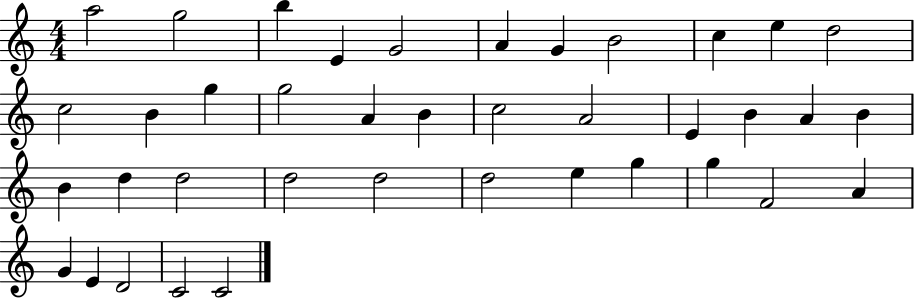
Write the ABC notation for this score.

X:1
T:
M:4/4
L:1/8
K:C
a4 g4 | b2 E2 G4 | A2 G2 B4 | c2 e2 d4 |
c4 B2 g2 | g4 A2 B2 | c4 A4 | E2 B2 A2 B2 |
B2 d2 d4 | d4 d4 | d4 e2 g2 | g2 F4 A2 |
G2 E2 D4 | C4 C4 |]